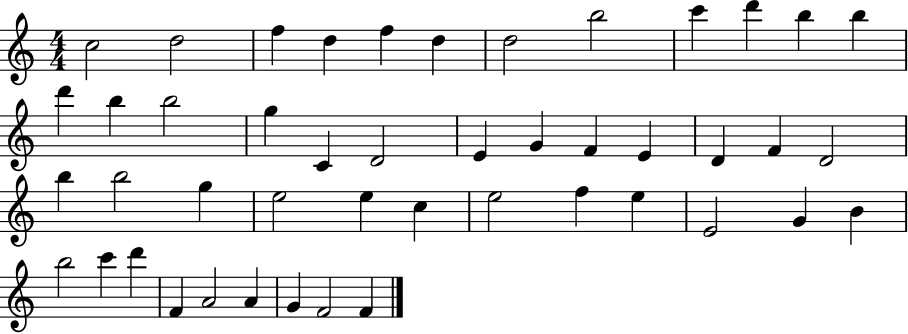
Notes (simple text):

C5/h D5/h F5/q D5/q F5/q D5/q D5/h B5/h C6/q D6/q B5/q B5/q D6/q B5/q B5/h G5/q C4/q D4/h E4/q G4/q F4/q E4/q D4/q F4/q D4/h B5/q B5/h G5/q E5/h E5/q C5/q E5/h F5/q E5/q E4/h G4/q B4/q B5/h C6/q D6/q F4/q A4/h A4/q G4/q F4/h F4/q